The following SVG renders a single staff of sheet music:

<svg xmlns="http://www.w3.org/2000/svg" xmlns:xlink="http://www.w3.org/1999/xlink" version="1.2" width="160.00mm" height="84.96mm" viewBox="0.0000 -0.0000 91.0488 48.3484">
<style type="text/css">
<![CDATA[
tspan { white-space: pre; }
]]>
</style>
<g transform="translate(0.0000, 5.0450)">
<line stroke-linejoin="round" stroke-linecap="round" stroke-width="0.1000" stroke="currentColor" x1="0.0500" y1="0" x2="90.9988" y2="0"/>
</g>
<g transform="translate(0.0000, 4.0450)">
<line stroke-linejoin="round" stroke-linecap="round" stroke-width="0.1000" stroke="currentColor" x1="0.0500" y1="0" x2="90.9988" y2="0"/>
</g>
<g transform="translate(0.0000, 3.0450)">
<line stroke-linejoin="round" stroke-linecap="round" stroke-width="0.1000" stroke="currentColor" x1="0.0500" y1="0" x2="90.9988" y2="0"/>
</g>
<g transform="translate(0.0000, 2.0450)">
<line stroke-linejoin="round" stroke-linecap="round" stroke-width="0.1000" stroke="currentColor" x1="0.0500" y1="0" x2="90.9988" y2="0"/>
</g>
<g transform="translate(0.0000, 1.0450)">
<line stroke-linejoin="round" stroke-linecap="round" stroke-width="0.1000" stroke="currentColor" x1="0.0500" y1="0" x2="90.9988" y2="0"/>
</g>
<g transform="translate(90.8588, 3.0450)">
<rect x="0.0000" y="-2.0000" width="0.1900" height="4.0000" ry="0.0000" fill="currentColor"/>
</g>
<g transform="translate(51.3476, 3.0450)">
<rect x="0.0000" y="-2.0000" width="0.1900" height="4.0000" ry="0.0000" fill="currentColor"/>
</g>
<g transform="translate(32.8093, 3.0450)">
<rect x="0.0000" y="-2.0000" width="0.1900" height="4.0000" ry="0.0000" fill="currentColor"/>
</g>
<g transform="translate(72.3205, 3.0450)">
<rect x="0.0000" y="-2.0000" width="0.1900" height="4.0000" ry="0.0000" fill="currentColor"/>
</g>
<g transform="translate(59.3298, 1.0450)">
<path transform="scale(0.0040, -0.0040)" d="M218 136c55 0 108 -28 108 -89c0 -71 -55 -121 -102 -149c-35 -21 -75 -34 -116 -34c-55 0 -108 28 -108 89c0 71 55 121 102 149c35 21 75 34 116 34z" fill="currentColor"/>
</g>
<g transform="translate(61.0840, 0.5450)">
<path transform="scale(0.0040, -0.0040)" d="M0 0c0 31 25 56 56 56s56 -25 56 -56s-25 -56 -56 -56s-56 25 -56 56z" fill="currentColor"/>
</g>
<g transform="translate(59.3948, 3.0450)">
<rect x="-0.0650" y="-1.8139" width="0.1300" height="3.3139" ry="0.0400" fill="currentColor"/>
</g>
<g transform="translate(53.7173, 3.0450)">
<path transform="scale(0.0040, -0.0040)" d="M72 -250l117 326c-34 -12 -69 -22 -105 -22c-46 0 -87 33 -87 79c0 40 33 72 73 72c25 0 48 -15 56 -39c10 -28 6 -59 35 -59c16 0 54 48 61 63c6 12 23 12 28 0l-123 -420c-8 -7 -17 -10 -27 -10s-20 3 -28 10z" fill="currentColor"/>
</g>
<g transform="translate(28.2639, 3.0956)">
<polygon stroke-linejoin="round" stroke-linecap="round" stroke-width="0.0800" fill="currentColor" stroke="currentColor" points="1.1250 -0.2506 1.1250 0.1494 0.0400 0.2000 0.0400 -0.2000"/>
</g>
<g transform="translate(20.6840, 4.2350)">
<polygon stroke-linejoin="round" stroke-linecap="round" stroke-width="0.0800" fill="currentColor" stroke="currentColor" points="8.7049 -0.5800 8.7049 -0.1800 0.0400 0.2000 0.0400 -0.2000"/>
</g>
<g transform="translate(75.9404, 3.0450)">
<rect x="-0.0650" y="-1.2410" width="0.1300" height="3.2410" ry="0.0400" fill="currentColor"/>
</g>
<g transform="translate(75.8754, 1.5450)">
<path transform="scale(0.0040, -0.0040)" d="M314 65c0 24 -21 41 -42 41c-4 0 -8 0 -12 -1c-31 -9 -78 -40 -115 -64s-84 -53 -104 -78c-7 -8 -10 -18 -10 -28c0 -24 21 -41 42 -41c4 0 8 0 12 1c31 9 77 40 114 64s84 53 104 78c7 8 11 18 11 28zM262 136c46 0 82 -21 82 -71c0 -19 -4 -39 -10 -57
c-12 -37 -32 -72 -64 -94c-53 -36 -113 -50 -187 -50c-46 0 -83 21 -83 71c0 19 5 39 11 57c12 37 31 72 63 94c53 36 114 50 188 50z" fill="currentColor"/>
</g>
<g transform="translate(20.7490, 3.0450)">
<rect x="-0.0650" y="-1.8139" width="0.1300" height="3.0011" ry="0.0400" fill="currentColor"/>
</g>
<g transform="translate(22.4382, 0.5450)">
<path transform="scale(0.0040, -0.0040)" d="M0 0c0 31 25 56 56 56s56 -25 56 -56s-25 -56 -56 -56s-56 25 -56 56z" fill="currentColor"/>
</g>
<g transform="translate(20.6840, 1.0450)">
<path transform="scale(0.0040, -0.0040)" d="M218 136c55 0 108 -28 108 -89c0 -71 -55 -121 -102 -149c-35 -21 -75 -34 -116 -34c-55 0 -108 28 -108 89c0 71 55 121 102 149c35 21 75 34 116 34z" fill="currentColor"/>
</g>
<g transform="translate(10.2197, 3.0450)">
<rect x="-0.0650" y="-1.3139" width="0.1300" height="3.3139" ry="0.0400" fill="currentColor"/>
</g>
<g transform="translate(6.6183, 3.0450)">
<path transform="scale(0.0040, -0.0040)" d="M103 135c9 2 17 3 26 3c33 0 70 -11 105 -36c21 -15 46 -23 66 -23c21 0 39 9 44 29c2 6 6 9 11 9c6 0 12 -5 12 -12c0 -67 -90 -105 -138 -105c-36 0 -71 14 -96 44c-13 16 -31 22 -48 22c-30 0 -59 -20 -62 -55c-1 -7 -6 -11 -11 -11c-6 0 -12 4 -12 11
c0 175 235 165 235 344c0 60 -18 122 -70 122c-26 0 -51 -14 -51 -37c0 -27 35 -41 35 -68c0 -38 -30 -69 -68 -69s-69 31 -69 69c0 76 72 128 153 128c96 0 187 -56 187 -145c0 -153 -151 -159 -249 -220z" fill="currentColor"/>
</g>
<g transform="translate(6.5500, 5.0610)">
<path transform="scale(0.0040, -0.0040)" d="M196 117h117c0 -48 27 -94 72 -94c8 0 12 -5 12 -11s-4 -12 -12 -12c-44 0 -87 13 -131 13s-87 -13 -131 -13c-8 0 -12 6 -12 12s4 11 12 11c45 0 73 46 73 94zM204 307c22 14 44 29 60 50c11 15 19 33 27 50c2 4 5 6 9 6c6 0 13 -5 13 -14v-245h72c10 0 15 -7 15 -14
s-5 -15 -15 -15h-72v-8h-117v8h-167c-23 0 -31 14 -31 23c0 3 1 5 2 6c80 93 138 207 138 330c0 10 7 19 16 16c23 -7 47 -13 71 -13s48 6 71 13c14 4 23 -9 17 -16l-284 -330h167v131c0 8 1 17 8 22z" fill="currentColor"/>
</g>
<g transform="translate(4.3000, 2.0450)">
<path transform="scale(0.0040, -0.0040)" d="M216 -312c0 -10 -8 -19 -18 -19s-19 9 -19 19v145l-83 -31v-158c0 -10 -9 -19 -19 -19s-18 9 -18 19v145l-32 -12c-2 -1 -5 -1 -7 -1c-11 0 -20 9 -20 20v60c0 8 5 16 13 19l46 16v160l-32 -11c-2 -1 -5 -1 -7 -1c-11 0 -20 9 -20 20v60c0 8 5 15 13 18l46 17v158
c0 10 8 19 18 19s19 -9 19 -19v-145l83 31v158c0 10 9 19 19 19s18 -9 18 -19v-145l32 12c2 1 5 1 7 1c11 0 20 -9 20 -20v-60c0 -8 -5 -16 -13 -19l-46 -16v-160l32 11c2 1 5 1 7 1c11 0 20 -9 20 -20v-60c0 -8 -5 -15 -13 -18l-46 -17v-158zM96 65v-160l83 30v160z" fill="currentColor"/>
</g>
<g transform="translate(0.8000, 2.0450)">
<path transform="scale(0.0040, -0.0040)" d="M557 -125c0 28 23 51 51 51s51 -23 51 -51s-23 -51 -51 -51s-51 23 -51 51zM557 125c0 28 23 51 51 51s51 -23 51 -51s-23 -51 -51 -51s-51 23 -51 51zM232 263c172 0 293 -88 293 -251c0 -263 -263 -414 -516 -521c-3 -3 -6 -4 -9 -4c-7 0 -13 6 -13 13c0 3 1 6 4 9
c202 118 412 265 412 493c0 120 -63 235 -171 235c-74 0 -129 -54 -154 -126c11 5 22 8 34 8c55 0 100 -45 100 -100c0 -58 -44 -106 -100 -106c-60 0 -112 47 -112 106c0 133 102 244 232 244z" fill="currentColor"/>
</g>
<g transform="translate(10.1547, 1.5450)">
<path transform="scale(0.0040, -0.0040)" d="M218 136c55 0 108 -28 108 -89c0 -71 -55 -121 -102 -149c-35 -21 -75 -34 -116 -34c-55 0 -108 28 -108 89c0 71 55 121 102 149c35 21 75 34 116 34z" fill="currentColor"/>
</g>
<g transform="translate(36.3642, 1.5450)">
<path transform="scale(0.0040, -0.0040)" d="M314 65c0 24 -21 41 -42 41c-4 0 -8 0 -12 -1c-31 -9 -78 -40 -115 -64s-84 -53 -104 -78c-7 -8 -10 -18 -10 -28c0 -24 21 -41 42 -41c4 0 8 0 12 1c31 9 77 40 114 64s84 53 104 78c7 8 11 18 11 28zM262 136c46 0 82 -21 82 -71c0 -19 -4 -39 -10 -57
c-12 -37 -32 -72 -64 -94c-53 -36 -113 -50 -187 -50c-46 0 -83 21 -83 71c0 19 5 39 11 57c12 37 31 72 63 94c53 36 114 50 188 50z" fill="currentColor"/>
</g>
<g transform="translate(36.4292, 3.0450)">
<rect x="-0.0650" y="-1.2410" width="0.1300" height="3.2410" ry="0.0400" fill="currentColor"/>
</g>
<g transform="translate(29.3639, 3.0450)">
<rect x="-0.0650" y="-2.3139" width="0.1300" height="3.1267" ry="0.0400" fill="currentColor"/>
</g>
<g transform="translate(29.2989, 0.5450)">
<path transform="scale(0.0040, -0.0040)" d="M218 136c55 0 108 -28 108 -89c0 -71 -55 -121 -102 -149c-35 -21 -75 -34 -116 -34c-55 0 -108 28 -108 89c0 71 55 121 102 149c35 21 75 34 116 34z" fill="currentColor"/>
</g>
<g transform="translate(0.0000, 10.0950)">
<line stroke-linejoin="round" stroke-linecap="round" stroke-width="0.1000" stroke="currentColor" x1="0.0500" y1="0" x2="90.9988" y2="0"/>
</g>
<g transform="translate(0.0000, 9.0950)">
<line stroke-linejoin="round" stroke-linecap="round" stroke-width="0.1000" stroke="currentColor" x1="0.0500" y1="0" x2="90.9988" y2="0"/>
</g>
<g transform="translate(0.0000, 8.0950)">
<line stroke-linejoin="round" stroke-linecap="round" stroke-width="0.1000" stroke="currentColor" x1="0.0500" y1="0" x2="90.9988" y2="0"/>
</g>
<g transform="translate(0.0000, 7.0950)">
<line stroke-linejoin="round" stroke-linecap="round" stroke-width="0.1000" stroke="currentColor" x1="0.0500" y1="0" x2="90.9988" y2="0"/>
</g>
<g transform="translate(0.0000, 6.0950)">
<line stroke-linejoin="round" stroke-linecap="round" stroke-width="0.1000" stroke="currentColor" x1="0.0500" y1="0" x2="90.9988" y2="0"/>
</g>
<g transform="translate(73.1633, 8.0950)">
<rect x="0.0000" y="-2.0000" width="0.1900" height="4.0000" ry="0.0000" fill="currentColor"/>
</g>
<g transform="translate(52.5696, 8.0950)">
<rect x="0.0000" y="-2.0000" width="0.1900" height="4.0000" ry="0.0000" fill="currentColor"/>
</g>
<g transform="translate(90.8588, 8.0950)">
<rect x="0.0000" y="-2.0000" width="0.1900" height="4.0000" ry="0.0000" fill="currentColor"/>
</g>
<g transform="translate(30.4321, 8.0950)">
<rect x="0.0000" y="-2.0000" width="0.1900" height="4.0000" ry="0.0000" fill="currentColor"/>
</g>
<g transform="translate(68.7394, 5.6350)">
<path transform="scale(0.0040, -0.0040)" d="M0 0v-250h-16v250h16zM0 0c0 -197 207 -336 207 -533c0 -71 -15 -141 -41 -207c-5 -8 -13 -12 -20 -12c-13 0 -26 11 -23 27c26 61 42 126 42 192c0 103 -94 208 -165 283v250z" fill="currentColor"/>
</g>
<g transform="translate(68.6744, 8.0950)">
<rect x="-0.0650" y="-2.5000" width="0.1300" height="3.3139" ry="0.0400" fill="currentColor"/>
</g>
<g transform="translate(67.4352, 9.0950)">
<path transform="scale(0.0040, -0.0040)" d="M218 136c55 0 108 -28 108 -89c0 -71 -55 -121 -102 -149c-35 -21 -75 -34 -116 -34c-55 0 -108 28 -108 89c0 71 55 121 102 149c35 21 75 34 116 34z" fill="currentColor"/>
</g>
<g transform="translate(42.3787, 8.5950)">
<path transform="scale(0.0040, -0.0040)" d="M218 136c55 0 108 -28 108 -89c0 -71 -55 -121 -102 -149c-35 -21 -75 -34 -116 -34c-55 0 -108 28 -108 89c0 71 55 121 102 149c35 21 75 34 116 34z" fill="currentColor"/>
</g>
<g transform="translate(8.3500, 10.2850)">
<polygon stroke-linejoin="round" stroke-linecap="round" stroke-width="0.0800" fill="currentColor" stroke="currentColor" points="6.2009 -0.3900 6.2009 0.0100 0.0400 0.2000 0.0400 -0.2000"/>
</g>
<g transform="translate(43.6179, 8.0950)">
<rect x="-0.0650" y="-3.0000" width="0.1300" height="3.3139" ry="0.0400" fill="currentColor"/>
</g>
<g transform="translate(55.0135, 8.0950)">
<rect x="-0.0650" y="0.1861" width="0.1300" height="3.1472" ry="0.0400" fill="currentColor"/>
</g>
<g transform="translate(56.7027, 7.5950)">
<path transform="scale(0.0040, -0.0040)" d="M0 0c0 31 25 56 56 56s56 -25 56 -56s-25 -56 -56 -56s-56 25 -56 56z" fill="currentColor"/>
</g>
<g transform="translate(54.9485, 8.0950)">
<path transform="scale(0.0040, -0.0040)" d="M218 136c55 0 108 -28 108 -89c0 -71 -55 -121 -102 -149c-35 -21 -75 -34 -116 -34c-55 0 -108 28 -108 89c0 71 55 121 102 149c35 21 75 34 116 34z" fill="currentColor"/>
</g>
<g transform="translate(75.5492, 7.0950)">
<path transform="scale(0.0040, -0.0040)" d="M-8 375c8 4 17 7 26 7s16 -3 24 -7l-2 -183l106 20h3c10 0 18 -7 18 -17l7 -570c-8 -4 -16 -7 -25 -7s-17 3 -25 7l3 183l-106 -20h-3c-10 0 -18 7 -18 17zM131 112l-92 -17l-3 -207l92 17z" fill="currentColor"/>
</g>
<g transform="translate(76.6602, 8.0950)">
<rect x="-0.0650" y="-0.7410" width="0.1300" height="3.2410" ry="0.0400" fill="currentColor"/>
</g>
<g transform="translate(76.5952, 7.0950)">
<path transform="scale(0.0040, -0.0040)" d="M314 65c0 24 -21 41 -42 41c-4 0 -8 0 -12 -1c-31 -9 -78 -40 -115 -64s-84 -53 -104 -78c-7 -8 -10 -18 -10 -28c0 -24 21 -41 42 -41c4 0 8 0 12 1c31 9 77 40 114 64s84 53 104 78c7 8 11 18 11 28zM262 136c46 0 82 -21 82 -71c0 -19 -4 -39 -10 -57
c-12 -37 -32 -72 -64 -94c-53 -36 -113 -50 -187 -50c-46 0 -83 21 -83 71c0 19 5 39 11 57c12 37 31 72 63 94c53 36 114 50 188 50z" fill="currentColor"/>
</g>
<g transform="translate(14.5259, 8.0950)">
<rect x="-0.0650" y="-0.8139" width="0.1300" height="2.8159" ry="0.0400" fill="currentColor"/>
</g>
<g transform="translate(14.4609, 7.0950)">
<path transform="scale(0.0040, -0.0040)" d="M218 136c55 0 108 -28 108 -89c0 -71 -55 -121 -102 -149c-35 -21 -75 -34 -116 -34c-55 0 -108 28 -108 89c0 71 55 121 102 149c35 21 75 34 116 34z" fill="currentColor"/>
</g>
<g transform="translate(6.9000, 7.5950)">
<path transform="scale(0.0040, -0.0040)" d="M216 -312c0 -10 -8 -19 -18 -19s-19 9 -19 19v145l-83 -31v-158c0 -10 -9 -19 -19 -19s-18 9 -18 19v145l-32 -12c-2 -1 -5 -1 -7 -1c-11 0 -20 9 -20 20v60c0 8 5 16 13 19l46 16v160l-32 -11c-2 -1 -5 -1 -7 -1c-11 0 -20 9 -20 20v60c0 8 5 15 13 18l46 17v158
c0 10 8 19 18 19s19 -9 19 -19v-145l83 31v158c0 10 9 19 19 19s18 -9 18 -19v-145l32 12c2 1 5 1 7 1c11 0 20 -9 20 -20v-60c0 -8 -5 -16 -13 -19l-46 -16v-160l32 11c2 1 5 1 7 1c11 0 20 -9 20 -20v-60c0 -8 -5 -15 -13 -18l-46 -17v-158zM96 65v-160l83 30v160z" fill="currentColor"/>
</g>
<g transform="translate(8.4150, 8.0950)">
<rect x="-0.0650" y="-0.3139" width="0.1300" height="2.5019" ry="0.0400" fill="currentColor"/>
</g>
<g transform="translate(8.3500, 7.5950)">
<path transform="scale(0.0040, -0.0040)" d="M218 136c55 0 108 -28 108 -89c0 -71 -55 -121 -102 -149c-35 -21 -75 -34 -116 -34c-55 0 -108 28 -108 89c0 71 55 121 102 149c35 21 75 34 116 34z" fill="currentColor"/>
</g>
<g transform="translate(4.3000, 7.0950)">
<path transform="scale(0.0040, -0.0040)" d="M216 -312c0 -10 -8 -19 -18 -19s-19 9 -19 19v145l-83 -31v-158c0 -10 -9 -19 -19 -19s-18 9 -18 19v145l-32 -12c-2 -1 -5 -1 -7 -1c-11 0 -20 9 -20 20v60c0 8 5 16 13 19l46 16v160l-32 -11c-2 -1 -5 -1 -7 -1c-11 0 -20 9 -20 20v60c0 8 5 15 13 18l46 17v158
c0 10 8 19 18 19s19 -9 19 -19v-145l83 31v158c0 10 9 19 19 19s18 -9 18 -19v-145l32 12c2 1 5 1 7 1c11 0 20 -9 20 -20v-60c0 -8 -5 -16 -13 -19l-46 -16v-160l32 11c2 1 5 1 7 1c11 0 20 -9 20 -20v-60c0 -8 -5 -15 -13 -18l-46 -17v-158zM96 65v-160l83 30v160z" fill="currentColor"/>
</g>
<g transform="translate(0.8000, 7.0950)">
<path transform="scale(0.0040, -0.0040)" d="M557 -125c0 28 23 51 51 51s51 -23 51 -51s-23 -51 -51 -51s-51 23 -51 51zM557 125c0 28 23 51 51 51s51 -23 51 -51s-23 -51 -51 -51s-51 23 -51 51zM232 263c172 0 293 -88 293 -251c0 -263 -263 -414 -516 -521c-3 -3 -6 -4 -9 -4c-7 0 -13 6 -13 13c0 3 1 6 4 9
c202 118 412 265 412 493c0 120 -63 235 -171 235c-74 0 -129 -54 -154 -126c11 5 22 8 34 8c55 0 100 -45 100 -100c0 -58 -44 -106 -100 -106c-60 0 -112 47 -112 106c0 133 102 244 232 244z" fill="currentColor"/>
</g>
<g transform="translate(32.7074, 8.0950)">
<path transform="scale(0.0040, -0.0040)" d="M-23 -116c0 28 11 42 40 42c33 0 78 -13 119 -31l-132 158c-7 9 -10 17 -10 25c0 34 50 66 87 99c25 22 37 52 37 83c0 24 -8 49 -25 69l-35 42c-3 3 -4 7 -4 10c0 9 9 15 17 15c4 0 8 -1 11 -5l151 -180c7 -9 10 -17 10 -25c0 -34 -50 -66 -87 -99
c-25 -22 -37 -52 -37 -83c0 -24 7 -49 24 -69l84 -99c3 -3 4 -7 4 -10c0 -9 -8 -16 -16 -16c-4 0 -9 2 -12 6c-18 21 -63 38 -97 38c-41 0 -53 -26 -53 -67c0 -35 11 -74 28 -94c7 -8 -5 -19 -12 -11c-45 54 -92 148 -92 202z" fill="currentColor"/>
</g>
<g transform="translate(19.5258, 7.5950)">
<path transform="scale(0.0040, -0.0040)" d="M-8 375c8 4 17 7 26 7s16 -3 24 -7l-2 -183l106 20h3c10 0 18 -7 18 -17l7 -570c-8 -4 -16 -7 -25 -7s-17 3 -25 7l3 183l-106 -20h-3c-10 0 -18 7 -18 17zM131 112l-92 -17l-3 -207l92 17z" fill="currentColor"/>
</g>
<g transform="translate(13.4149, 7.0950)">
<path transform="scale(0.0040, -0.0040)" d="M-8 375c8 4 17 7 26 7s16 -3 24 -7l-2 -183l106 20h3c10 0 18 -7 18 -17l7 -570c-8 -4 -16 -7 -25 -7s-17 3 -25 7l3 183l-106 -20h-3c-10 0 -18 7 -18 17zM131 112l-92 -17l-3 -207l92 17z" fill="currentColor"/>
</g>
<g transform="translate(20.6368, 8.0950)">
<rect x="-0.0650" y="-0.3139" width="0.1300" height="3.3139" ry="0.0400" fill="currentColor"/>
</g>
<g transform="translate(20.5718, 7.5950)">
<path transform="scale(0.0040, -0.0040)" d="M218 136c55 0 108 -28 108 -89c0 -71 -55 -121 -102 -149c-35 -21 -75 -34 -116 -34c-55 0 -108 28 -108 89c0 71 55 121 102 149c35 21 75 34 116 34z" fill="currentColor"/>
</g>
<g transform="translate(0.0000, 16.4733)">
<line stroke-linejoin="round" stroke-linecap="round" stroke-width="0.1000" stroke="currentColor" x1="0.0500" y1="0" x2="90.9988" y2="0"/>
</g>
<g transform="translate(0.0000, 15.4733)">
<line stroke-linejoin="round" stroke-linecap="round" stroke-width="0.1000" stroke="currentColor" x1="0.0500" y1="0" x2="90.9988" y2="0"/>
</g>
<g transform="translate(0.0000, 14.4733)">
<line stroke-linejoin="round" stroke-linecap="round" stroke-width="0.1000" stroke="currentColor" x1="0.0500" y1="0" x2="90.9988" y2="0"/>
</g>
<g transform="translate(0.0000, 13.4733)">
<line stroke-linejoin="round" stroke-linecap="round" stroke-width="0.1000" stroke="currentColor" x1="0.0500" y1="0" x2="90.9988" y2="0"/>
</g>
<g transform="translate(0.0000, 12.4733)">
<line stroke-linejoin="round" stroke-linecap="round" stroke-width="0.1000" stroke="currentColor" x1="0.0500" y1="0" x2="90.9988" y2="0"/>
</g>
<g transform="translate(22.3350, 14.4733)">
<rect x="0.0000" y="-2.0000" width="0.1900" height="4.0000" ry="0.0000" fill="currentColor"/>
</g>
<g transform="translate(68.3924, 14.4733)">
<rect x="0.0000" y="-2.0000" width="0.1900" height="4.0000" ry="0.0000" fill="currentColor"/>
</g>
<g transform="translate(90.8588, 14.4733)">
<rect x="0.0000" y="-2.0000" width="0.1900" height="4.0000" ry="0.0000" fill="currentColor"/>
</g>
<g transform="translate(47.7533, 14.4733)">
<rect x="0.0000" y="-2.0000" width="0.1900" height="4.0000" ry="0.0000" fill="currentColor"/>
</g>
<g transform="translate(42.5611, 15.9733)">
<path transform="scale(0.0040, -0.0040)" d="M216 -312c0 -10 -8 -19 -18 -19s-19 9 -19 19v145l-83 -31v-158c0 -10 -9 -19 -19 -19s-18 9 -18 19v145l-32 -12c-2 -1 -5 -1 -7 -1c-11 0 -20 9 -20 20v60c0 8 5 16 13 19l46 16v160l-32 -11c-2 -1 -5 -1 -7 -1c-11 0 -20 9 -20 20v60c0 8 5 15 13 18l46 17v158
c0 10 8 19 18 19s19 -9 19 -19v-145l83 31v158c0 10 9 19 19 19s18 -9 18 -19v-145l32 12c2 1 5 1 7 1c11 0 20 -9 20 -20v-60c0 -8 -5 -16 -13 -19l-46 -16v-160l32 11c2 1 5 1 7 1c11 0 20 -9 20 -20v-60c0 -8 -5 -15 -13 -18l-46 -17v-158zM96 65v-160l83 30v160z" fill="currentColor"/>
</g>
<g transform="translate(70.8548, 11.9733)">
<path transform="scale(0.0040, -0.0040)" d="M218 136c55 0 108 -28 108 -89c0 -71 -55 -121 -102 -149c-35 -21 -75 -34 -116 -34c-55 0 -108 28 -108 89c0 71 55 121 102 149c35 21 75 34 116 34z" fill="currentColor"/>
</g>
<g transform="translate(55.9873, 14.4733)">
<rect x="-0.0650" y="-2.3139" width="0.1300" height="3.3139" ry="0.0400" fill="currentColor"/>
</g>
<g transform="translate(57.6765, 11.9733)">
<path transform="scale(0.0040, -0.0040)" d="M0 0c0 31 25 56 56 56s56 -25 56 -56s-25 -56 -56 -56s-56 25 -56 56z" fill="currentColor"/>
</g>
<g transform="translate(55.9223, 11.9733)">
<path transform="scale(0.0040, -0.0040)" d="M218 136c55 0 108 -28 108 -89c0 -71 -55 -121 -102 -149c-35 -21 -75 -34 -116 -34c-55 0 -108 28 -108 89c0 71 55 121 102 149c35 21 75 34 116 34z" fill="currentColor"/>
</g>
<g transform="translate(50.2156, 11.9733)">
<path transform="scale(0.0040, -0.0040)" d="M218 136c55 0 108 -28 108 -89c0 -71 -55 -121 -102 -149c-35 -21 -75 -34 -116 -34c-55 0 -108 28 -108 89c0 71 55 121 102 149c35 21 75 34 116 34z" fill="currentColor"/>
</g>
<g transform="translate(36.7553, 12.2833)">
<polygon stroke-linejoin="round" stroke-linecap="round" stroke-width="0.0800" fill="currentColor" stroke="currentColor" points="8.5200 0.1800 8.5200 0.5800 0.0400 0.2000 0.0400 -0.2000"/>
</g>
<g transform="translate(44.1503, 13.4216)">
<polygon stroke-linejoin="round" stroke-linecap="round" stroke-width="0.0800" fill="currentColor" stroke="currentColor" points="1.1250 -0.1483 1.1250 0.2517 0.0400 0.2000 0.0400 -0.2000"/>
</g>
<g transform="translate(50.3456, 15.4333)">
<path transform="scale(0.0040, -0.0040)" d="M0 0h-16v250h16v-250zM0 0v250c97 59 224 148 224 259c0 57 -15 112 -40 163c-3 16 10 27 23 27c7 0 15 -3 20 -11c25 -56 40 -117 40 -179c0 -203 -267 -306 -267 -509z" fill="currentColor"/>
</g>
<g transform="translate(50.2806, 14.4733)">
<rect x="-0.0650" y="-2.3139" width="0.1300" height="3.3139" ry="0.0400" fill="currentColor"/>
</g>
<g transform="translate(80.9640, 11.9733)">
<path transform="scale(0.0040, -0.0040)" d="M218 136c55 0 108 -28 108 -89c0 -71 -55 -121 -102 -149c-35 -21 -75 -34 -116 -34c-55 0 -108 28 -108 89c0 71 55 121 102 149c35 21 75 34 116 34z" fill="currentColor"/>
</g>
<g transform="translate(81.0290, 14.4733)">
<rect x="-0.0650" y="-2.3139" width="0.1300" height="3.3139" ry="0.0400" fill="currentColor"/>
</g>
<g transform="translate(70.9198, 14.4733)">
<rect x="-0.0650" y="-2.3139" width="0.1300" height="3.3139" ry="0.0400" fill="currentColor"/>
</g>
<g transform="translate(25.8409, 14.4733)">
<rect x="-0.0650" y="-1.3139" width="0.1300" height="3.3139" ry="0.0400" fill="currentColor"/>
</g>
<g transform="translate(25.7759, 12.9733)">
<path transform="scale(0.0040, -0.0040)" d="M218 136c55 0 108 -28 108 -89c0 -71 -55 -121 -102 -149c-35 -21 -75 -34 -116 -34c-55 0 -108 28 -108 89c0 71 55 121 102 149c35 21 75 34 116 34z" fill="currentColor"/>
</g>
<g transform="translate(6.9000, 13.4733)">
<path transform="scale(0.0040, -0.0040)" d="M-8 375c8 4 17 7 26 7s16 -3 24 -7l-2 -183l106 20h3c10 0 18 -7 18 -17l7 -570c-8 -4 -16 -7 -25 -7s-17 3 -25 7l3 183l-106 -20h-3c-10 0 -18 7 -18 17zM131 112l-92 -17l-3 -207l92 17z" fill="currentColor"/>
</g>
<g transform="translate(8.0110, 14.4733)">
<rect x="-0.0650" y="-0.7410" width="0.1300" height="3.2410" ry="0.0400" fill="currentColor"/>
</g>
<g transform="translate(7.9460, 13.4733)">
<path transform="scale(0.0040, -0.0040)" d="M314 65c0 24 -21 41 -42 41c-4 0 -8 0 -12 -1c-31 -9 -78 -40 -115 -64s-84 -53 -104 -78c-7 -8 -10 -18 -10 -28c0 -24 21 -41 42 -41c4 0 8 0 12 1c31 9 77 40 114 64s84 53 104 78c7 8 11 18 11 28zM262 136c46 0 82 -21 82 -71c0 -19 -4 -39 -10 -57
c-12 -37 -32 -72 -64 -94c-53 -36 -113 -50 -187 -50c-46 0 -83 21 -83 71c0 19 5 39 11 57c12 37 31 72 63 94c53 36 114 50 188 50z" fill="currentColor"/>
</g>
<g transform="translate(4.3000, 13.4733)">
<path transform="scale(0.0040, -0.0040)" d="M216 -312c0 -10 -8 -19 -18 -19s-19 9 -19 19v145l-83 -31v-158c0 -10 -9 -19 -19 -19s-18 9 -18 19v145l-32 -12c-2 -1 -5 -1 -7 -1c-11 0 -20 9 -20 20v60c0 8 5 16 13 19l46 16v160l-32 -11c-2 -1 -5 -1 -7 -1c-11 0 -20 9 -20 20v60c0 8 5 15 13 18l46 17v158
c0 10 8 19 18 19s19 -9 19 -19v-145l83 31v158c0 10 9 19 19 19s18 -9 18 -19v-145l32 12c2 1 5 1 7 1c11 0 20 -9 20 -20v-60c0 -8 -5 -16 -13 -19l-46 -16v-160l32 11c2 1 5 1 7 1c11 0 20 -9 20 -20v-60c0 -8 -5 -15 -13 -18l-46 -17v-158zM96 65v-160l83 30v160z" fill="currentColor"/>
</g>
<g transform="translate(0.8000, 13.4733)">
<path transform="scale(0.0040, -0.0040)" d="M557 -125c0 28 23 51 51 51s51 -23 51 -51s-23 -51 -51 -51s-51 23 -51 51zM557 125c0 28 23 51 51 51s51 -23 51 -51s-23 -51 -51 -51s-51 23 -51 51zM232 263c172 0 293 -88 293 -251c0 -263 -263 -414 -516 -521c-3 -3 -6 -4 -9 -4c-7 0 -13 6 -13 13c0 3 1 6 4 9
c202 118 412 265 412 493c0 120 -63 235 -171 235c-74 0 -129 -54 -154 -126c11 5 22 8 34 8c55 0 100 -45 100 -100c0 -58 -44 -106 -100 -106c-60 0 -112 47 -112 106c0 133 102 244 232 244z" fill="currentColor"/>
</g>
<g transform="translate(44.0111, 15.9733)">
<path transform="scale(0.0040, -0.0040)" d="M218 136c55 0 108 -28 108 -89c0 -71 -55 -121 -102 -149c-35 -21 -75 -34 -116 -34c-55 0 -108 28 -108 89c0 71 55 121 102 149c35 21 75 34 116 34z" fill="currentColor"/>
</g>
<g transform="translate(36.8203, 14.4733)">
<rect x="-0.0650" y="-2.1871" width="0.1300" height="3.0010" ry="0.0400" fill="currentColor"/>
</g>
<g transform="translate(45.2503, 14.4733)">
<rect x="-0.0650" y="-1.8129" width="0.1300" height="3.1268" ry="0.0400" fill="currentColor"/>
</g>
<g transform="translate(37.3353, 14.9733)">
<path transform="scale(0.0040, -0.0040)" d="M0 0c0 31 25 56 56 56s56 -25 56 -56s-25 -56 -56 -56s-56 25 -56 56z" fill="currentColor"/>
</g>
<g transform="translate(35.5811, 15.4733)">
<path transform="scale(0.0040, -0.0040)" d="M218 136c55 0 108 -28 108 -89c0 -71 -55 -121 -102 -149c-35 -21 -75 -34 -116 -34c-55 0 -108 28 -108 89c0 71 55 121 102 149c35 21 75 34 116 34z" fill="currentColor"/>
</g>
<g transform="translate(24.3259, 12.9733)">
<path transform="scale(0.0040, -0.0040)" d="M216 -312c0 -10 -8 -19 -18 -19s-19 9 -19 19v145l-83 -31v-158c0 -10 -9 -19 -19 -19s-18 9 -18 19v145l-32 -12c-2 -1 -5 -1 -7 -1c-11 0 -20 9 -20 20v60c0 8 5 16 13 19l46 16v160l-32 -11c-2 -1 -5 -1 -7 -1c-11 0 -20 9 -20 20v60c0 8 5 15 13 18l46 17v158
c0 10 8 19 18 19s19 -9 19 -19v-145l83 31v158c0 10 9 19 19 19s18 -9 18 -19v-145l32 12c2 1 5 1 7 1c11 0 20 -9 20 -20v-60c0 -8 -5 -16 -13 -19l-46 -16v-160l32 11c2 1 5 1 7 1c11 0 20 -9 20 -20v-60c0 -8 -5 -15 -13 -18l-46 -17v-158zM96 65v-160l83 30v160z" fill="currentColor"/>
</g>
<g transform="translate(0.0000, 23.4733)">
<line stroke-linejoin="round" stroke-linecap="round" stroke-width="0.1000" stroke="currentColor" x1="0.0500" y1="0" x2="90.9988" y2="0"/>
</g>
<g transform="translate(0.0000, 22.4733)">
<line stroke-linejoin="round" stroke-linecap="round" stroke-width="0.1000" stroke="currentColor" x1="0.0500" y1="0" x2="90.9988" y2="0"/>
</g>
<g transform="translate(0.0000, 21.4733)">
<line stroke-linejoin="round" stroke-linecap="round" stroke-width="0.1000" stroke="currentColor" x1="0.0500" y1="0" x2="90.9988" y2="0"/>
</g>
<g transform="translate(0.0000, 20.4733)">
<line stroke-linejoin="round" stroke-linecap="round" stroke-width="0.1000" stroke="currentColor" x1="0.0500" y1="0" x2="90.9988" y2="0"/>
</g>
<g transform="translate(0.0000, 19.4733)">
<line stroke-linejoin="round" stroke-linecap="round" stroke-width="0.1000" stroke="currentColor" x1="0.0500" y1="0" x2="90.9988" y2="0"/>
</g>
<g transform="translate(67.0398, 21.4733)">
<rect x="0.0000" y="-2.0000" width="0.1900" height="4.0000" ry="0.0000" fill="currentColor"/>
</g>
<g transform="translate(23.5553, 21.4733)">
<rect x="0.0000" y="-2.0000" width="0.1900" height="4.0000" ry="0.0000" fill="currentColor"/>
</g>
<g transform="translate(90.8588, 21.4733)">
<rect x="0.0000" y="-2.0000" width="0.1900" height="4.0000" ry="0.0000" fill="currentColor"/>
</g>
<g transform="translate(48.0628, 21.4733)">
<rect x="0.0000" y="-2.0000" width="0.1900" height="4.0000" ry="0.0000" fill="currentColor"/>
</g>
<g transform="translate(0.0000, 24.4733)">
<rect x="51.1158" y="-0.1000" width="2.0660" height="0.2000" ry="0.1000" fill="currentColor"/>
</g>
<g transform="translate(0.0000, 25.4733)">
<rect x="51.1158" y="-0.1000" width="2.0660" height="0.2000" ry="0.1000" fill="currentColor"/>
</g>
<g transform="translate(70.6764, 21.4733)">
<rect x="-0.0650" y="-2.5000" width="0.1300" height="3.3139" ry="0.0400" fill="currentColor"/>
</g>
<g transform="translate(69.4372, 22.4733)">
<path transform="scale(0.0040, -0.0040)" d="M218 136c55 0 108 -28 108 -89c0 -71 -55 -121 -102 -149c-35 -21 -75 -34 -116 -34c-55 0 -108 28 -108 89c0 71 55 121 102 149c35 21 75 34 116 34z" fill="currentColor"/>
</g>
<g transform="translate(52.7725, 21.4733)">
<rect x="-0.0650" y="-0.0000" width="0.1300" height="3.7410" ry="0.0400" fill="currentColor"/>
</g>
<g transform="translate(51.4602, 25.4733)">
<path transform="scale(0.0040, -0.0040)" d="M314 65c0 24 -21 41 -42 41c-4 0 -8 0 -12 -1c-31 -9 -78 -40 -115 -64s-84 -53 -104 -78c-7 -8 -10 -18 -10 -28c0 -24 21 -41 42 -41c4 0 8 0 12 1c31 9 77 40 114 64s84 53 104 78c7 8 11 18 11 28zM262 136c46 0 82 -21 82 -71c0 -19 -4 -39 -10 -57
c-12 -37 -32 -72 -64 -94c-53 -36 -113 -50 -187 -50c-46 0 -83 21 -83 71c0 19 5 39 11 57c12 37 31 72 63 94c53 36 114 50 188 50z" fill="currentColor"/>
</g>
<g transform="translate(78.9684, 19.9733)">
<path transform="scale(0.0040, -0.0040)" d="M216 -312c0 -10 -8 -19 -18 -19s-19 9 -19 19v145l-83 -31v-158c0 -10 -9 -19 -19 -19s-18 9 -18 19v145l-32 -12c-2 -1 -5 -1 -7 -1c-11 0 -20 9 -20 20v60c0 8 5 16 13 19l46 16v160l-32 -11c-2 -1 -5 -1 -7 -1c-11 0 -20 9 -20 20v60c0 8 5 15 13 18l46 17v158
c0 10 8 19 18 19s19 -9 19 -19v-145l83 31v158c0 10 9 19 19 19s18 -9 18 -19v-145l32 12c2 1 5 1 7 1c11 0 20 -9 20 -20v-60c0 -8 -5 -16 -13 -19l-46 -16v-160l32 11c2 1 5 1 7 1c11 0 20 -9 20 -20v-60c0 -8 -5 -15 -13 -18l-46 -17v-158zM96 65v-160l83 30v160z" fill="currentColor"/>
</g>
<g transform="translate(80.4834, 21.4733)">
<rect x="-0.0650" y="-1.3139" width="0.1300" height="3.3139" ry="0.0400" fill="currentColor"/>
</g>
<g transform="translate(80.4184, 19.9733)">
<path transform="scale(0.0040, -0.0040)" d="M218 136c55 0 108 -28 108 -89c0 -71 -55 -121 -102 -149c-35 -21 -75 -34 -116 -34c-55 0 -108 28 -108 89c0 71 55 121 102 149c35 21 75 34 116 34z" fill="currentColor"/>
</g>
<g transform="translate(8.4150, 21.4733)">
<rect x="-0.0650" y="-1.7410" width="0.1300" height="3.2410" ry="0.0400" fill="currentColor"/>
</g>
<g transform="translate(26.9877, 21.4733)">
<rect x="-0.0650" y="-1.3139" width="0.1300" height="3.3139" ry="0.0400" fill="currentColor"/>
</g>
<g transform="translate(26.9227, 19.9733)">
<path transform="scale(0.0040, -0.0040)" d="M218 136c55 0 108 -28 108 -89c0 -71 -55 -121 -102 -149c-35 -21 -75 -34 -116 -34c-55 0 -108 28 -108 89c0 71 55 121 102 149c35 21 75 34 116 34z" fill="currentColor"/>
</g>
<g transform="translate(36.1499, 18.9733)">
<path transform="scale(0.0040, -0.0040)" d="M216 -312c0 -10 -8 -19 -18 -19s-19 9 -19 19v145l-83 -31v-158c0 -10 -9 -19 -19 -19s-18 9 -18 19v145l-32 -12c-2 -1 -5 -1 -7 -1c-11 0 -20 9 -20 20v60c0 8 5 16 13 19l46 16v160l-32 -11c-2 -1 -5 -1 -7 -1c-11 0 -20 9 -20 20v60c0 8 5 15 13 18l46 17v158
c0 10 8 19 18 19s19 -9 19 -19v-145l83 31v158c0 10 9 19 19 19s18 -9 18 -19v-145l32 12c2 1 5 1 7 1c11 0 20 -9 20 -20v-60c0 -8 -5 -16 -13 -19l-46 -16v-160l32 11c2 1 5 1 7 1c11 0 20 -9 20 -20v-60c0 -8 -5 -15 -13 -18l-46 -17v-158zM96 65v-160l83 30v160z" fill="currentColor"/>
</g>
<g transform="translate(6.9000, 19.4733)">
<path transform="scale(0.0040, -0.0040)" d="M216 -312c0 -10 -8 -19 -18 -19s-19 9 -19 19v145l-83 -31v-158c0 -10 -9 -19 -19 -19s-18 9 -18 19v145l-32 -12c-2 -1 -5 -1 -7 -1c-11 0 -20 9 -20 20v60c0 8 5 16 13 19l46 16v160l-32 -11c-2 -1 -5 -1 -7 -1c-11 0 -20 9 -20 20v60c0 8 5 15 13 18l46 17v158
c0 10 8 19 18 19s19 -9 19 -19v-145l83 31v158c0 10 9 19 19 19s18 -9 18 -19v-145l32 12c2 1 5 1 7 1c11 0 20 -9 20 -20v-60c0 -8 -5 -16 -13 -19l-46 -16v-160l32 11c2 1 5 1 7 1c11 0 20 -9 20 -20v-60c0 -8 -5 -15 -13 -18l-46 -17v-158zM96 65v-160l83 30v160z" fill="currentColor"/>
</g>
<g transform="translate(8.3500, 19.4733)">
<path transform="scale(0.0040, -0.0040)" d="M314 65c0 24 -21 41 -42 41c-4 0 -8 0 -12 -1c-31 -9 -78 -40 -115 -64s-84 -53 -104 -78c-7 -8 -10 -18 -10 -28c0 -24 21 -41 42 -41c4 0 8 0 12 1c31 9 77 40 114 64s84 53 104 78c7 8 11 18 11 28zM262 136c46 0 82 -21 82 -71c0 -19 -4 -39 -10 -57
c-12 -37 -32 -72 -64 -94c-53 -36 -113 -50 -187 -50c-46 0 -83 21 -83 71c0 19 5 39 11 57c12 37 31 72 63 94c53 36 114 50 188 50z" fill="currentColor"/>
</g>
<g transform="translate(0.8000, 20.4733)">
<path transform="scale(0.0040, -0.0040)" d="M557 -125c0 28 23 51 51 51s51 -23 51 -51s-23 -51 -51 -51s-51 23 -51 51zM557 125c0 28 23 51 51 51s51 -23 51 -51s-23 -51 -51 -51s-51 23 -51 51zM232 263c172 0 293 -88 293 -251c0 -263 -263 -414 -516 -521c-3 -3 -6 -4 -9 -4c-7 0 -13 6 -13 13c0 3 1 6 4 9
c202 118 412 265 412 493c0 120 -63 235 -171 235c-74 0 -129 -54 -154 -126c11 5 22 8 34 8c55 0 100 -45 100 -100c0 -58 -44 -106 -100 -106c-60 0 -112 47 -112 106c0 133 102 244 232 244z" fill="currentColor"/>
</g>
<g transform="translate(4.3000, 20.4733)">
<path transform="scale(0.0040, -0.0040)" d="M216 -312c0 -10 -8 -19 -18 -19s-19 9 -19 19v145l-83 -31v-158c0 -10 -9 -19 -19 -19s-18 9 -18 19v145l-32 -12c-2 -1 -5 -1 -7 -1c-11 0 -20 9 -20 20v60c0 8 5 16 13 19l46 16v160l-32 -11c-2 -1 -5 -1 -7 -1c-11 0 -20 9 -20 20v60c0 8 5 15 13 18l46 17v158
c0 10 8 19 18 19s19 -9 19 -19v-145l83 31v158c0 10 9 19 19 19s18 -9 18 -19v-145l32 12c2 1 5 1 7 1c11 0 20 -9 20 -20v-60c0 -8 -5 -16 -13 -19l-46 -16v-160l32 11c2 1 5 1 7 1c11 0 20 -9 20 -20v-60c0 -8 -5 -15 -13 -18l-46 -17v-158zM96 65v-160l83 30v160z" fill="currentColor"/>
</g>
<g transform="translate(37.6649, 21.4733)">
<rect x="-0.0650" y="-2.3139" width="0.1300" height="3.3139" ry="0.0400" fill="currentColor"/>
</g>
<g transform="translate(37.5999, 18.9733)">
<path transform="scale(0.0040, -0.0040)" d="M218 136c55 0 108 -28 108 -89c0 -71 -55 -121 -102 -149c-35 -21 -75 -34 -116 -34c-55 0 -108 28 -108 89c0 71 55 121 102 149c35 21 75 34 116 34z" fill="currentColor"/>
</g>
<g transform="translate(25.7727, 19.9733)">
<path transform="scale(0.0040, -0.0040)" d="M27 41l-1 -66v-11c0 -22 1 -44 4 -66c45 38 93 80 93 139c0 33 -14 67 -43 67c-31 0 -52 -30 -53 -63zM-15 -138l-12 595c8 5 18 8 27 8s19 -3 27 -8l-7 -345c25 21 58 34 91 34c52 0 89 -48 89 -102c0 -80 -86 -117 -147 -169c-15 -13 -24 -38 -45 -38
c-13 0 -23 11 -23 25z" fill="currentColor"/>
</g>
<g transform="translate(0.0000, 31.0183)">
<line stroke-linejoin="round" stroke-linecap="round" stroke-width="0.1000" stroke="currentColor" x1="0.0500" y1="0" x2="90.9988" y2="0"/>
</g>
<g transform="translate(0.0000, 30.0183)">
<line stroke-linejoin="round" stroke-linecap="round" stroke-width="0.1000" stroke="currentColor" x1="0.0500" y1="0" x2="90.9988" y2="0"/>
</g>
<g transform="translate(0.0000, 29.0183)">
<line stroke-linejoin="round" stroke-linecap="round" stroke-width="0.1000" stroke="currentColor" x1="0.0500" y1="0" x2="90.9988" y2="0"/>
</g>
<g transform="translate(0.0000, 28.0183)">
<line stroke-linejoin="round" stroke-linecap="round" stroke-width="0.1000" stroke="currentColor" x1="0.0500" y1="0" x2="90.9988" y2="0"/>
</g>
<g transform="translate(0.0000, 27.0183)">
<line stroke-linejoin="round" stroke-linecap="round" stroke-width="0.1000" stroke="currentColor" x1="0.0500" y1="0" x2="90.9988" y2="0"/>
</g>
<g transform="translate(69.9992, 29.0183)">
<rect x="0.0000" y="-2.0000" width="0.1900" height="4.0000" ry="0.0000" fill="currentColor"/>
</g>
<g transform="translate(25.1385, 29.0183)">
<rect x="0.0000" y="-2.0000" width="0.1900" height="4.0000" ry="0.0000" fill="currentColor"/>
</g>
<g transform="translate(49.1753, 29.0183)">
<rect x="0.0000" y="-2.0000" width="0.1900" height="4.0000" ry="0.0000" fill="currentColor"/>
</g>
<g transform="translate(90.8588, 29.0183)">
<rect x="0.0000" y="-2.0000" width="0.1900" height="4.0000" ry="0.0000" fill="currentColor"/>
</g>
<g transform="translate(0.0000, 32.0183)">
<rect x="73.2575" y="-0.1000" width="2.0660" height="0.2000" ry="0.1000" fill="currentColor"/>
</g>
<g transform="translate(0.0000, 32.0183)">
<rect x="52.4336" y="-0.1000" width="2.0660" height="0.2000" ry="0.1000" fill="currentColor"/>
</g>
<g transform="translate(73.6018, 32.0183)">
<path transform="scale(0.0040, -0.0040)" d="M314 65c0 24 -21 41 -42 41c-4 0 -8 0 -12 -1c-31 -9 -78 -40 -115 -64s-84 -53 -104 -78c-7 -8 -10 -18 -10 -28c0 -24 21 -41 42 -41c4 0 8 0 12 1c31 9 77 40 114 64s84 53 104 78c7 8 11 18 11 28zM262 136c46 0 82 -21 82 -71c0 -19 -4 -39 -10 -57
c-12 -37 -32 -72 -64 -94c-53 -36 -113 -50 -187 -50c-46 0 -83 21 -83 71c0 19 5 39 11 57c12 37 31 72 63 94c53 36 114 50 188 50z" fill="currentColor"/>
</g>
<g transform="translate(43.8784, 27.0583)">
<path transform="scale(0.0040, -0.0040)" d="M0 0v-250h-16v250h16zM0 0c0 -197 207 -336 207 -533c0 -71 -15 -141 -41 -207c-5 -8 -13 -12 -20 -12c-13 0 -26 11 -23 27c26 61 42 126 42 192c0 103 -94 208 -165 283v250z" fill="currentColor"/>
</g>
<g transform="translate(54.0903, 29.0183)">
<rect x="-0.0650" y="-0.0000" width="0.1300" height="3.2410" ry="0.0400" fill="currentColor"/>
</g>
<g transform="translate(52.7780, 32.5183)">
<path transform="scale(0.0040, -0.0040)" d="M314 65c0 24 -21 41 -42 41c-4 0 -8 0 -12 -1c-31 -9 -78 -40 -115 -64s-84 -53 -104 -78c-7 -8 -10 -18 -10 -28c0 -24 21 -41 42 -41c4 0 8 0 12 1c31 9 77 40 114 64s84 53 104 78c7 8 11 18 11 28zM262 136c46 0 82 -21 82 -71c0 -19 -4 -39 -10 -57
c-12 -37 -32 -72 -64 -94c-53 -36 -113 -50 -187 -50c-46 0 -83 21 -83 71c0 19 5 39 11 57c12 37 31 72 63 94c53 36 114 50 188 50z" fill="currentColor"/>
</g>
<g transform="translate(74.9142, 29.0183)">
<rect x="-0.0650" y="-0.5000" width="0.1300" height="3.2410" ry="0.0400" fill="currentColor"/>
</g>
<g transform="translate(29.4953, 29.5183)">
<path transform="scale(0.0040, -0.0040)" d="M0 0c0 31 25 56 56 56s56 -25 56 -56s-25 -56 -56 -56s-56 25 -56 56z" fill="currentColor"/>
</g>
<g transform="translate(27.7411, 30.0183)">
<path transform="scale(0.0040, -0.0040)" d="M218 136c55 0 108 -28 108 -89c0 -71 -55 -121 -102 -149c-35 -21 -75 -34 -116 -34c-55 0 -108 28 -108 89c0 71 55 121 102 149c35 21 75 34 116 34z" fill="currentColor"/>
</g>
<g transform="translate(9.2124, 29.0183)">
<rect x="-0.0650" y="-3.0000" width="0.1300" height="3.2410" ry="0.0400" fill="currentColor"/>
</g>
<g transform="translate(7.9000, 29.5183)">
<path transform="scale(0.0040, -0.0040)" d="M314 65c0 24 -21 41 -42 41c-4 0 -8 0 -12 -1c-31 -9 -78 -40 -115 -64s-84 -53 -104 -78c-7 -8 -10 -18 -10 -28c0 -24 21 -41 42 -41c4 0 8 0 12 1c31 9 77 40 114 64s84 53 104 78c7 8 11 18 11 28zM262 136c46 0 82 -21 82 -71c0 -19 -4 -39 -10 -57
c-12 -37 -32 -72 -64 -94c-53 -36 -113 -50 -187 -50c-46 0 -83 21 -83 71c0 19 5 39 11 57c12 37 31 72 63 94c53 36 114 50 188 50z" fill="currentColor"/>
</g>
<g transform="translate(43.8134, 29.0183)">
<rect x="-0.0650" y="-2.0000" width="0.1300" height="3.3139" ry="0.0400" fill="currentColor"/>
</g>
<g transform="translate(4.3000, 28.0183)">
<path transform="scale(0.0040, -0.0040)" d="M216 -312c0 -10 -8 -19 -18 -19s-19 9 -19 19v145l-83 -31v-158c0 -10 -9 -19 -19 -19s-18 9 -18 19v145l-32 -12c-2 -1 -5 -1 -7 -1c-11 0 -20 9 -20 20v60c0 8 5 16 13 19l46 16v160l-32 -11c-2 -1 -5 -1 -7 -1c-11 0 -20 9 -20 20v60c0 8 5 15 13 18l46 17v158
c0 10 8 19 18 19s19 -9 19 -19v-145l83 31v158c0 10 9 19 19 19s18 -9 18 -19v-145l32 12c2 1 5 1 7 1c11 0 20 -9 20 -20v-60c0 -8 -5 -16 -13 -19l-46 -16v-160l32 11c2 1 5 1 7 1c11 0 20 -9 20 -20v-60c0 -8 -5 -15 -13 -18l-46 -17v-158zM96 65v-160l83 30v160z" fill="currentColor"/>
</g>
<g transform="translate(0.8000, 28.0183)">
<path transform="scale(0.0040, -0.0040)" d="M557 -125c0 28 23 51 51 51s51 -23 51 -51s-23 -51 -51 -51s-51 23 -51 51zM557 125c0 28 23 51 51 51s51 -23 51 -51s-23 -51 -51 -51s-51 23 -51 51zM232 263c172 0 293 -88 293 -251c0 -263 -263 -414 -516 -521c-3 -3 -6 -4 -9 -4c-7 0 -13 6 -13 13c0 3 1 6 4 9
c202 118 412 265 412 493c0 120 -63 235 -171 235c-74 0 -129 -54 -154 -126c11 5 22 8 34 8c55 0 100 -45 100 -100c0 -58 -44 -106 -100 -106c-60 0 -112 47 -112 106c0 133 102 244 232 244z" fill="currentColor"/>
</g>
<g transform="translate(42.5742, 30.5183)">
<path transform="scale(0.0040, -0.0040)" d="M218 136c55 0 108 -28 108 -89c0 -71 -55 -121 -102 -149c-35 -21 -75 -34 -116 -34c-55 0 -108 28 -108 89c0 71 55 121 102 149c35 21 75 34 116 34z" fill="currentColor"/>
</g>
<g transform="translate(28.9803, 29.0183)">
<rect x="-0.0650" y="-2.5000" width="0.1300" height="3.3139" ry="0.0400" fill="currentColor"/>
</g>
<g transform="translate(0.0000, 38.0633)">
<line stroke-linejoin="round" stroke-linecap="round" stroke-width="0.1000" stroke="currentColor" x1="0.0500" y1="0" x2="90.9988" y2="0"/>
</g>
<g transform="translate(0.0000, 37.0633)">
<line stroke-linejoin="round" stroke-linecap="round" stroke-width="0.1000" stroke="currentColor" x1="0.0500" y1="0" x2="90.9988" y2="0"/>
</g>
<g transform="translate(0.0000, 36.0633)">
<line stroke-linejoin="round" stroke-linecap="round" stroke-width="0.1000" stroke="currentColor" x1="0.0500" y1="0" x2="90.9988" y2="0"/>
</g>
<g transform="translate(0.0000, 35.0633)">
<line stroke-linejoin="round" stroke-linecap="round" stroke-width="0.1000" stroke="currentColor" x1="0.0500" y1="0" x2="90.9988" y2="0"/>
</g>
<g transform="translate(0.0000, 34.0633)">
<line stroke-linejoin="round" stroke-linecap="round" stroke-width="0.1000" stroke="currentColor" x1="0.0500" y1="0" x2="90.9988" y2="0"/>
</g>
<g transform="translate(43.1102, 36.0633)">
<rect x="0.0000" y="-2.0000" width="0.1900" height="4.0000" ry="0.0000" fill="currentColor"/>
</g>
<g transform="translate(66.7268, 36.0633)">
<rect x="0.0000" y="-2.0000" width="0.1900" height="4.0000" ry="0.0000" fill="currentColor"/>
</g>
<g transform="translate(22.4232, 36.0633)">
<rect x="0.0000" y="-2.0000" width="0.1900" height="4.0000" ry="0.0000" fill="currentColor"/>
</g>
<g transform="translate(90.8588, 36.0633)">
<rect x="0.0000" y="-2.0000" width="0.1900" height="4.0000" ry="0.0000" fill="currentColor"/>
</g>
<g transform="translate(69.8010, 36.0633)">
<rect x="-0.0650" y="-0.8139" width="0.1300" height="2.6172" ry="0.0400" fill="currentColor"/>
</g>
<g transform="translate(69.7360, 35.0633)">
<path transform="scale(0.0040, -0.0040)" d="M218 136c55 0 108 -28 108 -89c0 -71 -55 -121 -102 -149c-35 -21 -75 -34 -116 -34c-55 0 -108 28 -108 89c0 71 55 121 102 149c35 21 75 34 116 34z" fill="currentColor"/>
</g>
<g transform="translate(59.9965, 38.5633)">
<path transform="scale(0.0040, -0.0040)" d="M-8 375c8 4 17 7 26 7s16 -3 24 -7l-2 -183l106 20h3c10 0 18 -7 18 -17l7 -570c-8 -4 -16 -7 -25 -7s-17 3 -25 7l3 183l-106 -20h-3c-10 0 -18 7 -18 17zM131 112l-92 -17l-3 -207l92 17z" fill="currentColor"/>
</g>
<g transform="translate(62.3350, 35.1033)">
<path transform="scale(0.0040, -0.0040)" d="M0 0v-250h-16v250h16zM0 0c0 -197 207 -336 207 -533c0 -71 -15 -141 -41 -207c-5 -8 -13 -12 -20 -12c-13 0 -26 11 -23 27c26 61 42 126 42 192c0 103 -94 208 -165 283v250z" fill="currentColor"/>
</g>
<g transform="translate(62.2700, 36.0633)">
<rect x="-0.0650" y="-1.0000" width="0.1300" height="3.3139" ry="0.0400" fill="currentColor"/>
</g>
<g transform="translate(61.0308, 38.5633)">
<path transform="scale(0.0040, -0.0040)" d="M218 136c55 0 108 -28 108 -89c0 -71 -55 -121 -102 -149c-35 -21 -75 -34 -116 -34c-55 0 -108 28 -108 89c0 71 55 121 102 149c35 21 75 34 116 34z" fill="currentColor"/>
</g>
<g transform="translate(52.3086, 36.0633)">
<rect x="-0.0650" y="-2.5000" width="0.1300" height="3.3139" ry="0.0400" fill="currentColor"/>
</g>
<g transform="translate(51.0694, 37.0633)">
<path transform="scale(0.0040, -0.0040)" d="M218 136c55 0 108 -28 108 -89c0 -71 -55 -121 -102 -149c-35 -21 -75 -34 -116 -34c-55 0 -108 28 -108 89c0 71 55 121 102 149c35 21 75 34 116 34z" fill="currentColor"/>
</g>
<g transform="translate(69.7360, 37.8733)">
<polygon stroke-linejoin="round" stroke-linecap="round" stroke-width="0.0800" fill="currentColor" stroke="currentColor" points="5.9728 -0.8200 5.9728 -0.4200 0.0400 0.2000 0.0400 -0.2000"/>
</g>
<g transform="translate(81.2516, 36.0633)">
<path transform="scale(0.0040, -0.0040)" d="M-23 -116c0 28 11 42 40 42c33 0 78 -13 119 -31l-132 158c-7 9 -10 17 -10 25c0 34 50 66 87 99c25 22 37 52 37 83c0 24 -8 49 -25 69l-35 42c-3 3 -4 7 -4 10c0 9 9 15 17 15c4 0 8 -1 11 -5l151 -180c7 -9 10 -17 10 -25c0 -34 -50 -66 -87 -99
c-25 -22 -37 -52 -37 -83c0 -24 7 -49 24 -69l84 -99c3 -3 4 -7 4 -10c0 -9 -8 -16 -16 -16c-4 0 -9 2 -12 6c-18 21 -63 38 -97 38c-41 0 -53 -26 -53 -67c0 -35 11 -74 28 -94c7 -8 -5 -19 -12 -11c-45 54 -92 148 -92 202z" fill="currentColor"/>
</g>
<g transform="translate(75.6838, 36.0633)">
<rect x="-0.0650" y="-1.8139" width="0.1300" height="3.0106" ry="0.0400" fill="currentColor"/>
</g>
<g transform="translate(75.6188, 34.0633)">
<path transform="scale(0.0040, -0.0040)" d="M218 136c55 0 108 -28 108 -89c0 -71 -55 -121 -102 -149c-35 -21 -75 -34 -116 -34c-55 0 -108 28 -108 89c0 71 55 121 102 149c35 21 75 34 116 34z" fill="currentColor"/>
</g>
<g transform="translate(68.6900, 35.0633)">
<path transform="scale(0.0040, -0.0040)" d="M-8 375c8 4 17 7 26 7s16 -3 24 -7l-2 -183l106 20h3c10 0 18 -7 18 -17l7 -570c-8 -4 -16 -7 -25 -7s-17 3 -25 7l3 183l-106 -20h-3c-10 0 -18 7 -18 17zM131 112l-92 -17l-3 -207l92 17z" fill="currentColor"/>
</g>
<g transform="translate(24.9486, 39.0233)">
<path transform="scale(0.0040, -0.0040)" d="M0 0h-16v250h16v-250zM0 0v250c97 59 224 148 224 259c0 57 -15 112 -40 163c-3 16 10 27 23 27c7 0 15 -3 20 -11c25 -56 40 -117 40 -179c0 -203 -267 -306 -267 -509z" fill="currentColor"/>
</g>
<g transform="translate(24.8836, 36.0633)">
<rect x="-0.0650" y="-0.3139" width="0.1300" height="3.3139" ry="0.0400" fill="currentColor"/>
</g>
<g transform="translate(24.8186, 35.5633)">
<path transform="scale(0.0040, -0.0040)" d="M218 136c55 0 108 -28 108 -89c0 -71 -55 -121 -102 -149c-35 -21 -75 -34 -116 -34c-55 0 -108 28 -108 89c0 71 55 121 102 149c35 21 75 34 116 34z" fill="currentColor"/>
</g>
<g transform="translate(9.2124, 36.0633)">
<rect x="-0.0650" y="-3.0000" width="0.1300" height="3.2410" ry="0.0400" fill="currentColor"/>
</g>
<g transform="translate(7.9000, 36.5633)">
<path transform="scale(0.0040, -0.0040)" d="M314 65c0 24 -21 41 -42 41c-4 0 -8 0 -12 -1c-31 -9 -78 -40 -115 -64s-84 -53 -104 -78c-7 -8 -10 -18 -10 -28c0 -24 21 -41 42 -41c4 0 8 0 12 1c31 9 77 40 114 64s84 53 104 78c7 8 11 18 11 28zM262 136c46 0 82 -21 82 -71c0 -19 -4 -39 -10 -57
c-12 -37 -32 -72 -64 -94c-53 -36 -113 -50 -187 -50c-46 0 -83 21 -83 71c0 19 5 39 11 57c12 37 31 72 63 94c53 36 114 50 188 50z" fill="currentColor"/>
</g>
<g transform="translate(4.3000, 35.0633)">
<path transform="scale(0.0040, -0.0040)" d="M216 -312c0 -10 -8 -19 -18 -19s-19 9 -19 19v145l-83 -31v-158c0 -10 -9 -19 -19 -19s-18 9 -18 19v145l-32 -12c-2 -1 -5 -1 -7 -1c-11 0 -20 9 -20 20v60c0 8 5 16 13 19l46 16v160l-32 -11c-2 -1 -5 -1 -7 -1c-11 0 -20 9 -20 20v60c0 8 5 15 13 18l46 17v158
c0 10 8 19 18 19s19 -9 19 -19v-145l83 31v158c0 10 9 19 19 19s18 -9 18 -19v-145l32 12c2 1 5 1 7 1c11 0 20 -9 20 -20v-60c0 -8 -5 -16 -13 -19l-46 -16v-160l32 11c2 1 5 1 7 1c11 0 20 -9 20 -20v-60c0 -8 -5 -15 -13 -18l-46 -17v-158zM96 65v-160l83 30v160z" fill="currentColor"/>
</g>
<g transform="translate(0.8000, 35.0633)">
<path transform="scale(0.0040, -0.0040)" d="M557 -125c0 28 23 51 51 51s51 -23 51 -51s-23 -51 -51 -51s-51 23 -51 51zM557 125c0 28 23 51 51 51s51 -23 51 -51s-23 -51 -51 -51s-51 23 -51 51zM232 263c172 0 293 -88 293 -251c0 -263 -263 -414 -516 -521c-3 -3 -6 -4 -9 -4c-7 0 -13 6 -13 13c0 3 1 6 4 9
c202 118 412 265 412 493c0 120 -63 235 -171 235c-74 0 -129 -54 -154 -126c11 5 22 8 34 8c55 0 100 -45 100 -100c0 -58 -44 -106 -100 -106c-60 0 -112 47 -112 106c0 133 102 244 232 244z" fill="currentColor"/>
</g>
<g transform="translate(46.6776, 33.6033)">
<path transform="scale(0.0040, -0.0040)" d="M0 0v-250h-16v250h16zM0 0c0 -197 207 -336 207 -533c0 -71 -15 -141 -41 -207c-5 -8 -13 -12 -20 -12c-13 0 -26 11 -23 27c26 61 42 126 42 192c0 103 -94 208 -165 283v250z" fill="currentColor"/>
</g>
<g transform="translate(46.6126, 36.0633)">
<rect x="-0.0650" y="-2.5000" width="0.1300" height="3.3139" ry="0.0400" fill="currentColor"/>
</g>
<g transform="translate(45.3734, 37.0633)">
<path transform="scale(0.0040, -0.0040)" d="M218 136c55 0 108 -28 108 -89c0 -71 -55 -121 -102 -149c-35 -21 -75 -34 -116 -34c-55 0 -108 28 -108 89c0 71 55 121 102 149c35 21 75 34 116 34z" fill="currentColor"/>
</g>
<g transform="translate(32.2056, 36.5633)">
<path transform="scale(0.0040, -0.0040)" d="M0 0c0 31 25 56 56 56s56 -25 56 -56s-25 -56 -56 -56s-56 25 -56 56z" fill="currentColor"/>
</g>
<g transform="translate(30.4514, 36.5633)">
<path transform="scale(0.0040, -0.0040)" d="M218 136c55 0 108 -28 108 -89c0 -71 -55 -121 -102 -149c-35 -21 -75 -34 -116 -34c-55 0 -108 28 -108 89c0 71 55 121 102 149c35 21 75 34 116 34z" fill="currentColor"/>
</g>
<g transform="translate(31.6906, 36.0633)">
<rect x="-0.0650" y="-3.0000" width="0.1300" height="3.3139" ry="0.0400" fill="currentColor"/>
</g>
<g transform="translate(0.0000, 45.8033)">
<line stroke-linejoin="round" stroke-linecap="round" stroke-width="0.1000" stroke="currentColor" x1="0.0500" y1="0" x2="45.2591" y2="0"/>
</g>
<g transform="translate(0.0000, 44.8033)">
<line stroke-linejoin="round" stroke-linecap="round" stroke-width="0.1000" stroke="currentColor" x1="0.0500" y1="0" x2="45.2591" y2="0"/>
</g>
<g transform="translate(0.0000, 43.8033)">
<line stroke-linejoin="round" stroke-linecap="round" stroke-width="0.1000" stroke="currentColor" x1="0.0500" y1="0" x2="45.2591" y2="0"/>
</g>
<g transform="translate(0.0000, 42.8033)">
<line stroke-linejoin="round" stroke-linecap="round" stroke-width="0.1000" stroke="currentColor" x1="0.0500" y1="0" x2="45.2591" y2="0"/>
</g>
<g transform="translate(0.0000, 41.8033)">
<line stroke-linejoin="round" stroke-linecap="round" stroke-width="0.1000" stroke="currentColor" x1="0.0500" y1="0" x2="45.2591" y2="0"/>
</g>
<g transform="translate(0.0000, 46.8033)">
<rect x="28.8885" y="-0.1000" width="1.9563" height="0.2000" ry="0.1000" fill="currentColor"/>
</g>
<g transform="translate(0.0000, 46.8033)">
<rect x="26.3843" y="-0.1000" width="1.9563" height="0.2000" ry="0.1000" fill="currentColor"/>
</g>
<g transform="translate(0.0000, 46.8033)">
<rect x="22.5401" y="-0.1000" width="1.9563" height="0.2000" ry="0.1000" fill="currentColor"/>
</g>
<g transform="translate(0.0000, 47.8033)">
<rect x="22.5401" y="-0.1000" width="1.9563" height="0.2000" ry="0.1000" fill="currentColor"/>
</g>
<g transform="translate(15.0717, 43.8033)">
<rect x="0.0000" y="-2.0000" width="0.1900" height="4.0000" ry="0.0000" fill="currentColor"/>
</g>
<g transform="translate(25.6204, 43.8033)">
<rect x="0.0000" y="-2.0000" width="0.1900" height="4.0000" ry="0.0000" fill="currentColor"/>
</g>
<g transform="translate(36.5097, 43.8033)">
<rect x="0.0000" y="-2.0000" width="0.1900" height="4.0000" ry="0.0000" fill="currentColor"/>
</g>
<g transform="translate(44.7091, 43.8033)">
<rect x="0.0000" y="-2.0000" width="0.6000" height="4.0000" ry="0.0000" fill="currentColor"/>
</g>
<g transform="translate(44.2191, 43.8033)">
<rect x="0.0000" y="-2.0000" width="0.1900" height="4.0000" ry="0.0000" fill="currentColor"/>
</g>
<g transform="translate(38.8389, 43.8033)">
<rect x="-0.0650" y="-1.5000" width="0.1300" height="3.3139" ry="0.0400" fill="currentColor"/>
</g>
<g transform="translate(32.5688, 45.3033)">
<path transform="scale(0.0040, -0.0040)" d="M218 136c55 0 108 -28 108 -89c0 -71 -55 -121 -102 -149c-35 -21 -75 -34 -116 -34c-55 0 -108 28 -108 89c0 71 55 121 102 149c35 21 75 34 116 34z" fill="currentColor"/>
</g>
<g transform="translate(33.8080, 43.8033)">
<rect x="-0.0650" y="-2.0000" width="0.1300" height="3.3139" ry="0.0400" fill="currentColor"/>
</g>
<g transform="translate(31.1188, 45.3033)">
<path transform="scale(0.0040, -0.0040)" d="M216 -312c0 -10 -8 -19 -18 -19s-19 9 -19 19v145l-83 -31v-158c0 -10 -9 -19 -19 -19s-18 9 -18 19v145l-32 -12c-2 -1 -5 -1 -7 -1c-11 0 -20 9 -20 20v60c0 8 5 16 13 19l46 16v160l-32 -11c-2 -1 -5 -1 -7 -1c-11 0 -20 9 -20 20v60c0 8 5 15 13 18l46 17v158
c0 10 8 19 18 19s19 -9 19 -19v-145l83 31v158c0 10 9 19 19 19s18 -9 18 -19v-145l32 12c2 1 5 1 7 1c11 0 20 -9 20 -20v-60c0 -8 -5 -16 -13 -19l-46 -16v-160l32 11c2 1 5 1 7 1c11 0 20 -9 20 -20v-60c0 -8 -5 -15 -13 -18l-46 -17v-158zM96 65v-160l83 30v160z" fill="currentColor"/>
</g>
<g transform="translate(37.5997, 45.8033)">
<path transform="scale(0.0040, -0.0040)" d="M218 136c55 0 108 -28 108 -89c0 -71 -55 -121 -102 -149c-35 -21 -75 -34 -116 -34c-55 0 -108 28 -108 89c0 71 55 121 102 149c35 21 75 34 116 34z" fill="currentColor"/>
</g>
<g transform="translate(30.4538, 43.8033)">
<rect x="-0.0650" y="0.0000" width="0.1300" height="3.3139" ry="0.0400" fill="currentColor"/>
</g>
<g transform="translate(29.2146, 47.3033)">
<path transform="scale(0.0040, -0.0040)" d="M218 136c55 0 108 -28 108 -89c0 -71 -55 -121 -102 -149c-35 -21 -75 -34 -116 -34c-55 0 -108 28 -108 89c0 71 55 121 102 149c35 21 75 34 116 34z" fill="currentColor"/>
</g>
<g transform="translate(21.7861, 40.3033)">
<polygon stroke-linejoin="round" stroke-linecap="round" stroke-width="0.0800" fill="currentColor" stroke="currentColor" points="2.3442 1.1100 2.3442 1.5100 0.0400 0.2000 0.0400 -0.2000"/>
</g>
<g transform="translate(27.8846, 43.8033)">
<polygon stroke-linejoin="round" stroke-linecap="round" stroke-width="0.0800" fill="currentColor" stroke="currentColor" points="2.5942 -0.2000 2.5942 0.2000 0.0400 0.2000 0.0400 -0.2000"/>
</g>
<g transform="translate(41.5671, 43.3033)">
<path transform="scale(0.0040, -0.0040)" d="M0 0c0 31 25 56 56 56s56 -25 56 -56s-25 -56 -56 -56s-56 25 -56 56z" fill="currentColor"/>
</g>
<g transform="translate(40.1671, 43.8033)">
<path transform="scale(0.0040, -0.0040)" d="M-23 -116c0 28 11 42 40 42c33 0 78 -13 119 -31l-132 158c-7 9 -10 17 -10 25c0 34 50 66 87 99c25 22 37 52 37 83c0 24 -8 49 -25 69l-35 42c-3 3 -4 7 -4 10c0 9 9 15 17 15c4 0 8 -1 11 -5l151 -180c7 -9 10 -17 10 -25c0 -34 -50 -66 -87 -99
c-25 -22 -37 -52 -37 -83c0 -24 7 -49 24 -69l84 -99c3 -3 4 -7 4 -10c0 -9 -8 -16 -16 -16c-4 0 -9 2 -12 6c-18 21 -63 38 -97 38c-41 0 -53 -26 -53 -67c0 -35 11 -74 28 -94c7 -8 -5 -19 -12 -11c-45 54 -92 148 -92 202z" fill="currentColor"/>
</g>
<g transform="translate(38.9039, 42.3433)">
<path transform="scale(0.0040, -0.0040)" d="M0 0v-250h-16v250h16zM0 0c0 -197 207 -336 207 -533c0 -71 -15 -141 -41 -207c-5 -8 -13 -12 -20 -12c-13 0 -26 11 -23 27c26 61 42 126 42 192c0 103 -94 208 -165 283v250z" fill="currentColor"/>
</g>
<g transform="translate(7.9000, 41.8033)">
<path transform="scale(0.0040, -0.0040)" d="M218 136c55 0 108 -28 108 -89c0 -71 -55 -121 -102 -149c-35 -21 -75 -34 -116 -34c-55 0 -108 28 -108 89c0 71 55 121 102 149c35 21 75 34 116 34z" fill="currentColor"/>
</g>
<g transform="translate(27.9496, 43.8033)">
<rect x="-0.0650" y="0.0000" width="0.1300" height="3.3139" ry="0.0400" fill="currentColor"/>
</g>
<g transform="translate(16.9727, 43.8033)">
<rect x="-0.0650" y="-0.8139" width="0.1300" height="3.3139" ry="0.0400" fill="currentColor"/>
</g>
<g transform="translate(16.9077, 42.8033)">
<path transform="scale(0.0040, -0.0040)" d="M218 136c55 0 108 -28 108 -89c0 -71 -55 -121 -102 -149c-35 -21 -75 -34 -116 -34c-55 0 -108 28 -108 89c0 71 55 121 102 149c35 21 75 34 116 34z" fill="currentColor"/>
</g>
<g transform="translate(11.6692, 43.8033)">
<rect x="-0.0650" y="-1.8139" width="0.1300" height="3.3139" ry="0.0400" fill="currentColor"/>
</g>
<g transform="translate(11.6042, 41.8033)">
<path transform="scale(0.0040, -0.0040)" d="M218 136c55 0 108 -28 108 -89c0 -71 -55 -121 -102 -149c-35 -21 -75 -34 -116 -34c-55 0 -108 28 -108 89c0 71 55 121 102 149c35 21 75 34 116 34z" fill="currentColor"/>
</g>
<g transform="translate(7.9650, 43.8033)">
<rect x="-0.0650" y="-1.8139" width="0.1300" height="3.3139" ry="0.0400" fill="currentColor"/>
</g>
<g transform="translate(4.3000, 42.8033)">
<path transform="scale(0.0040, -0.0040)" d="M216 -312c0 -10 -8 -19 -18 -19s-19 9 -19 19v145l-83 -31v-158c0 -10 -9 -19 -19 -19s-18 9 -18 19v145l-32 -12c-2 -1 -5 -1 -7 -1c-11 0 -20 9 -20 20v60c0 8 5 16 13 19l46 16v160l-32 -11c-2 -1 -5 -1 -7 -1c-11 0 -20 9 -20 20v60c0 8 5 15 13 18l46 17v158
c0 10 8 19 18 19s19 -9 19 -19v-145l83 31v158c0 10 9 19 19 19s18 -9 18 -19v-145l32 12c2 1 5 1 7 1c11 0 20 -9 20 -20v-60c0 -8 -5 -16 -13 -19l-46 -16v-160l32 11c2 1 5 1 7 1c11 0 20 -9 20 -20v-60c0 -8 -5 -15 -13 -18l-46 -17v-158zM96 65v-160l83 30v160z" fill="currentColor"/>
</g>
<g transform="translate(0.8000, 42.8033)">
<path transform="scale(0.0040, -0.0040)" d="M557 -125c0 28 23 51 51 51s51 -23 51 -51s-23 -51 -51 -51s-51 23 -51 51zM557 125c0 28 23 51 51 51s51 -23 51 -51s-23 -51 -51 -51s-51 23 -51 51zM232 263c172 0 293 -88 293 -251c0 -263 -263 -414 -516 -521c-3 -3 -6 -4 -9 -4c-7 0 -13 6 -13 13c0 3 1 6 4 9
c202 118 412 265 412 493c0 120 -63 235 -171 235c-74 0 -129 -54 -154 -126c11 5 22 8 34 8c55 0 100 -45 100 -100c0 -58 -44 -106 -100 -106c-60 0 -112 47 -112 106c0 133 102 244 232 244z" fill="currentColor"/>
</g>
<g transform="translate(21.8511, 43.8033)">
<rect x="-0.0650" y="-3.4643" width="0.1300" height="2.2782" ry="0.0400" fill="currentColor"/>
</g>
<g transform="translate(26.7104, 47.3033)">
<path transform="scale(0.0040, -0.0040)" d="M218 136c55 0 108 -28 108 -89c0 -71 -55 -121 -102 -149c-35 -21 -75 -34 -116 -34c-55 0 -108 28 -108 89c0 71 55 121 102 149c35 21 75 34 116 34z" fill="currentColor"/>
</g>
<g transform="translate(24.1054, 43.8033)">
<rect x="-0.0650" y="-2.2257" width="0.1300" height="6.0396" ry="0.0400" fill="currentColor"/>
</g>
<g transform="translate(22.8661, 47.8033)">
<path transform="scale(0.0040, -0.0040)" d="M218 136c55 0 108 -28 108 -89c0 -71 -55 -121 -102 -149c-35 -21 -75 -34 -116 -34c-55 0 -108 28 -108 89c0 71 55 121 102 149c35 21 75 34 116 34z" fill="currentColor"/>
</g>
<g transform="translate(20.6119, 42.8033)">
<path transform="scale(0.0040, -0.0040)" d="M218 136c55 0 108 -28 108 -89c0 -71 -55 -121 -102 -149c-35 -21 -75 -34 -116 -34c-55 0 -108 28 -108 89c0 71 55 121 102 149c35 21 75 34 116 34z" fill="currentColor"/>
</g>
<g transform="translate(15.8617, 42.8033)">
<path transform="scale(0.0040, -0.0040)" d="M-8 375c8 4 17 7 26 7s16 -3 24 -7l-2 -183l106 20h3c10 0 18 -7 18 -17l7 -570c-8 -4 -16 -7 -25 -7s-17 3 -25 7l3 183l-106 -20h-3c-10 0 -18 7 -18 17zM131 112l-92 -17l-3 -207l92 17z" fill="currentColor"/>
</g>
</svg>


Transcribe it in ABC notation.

X:1
T:
M:2/4
L:1/8
K:G clef=bass
G,2 A,3/2 B,/2 | G,4 | z A,3 | G,4 |
^E, =F, =E,2 | z2 C,2 | D,3 B,, | =F,4 |
=F,4 | ^G,2 B,,3/2 ^A,,/2 | B, B,3 | B,2 B,2 |
^A,4 | _G,2 ^B,2 | C,,4 | B,,2 ^G,2 |
C,4 | B,,3 A,, | D,,4 | E,,4 |
C,4 | E, C,3 | B,, B,,2 =F,, | =F, A, z2 |
A,2 A,2 | =F,2 =F, C,, | D,, D,, ^A,,2 | G,, z3 |]